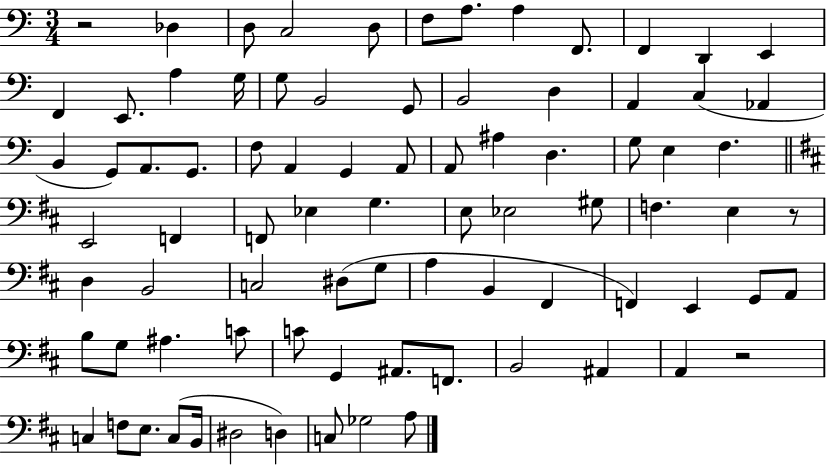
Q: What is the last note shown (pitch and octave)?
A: A3